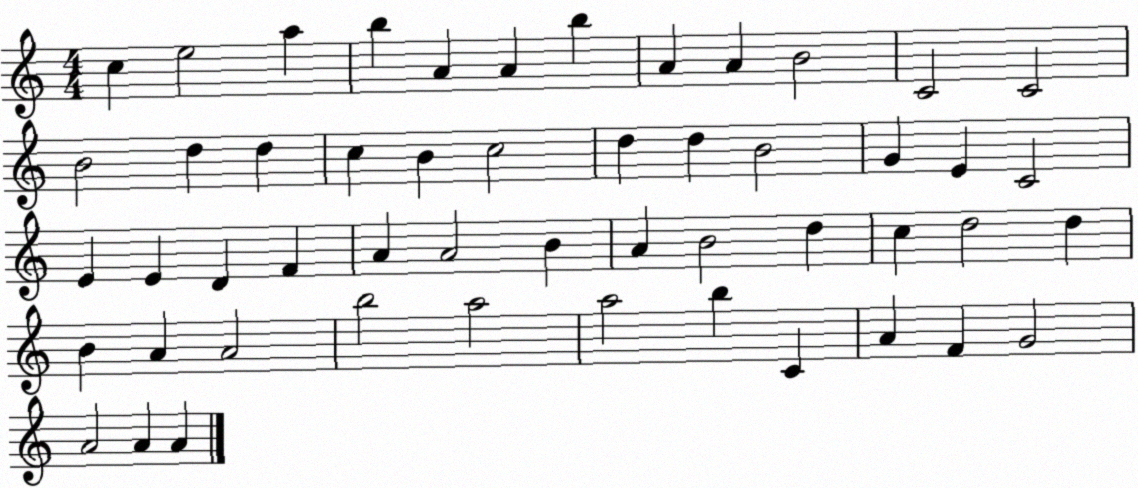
X:1
T:
M:4/4
L:1/8
K:C
c2 e4 a2 | b2 A2 A2 b2 | A2 A2 B4 | C4 C4 |
B4 d2 d2 | c2 B2 c4 | d2 d2 B4 | G2 E2 C4 |
E2 E2 D2 F2 | A2 A4 B2 | A2 B4 d2 | c2 d4 d2 |
B2 A2 A4 | b4 a4 | a4 b2 C2 | A2 F2 G4 |
A4 A2 A2 |]